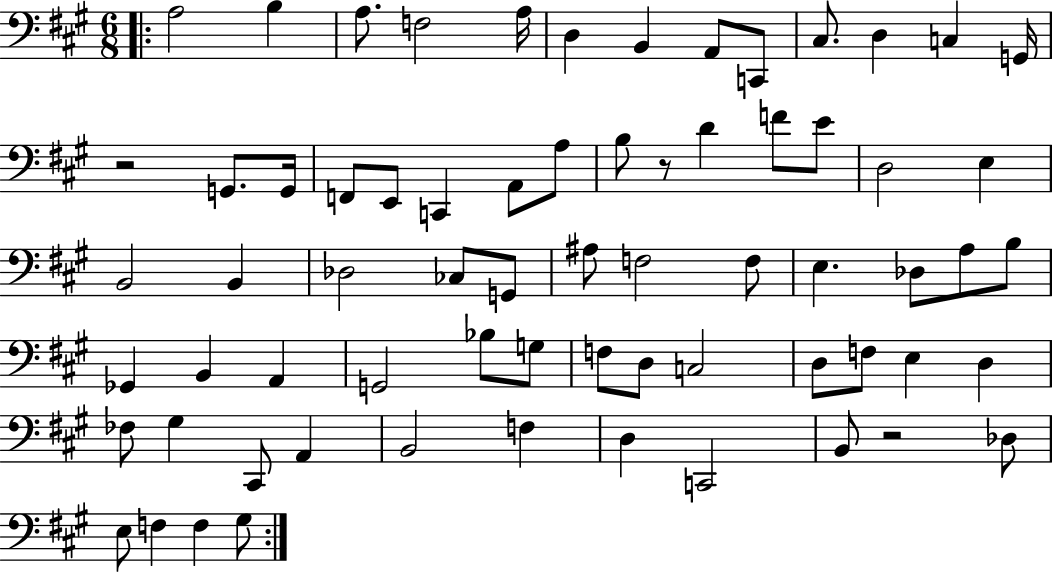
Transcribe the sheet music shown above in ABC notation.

X:1
T:
M:6/8
L:1/8
K:A clef=bass
|: A,4 B,2 | A,3/2 =F,4 A,/2 | D,2 B,,2 A,, =C,, | C,3/2 D,2 =C,2 =G,,/2 |
z4 =G,,3/2 =G,,/2 | =F,, E,, =C,,2 A,, A, | B, z D2 =F E | D,4 E,2 |
B,,4 B,,2 | _D,4 _C, =G,, | ^A, =F,4 =F, | E,3 _D, A, B, |
_G,,2 B,,2 A,,2 | =G,,4 _B, =G, | =F, D, =C,4 | D, =F, E,2 D,2 |
_F, G,2 C,, A,,2 | B,,4 =F,2 | D,2 =C,,4 | B,, z4 _D, |
E, =F,2 =F,2 G, :|